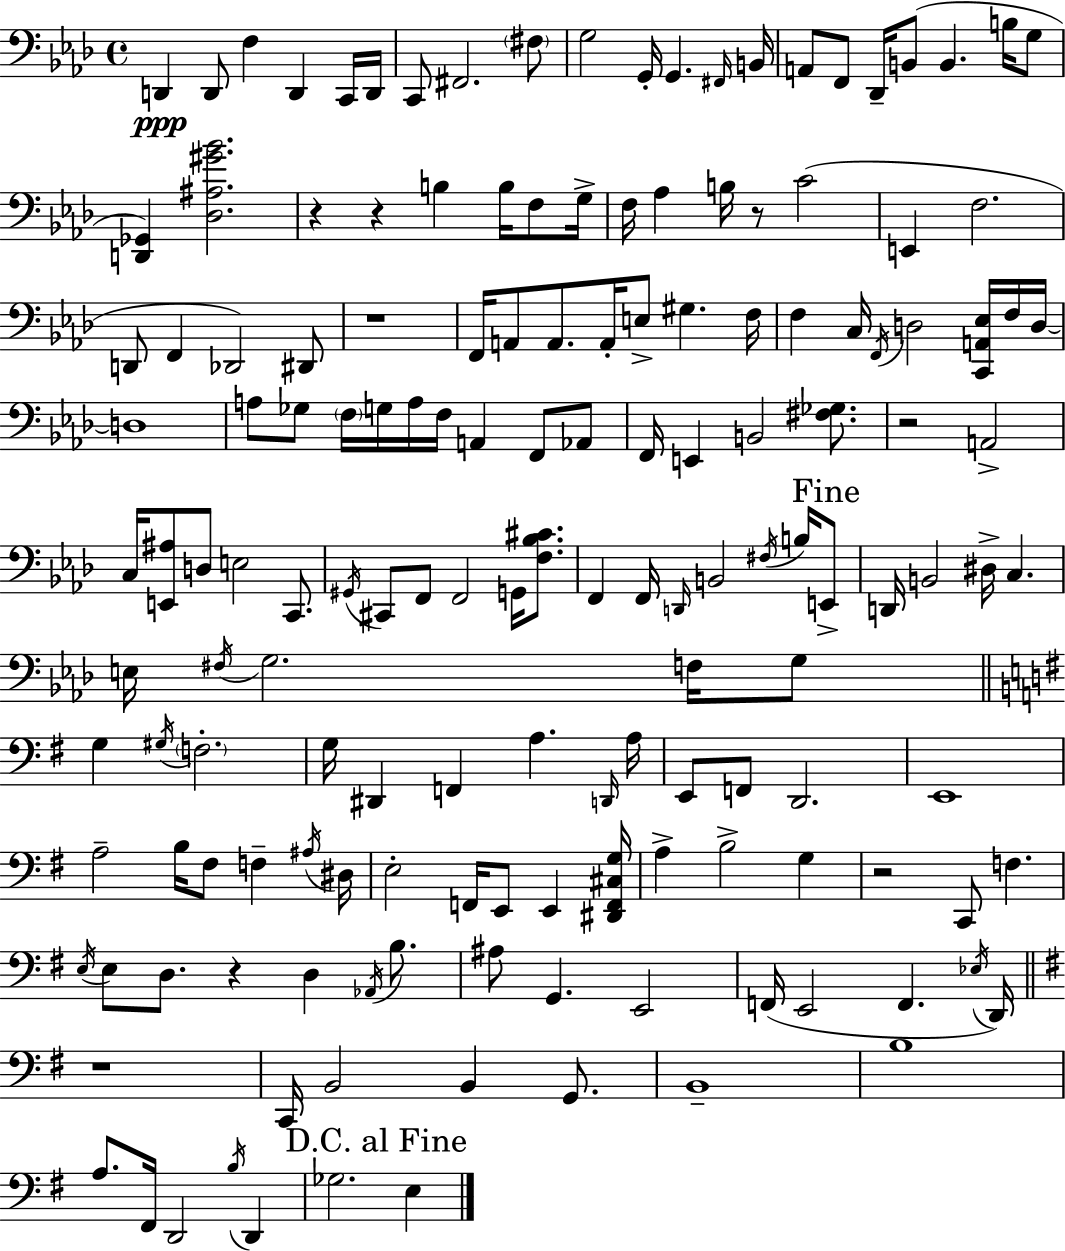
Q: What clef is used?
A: bass